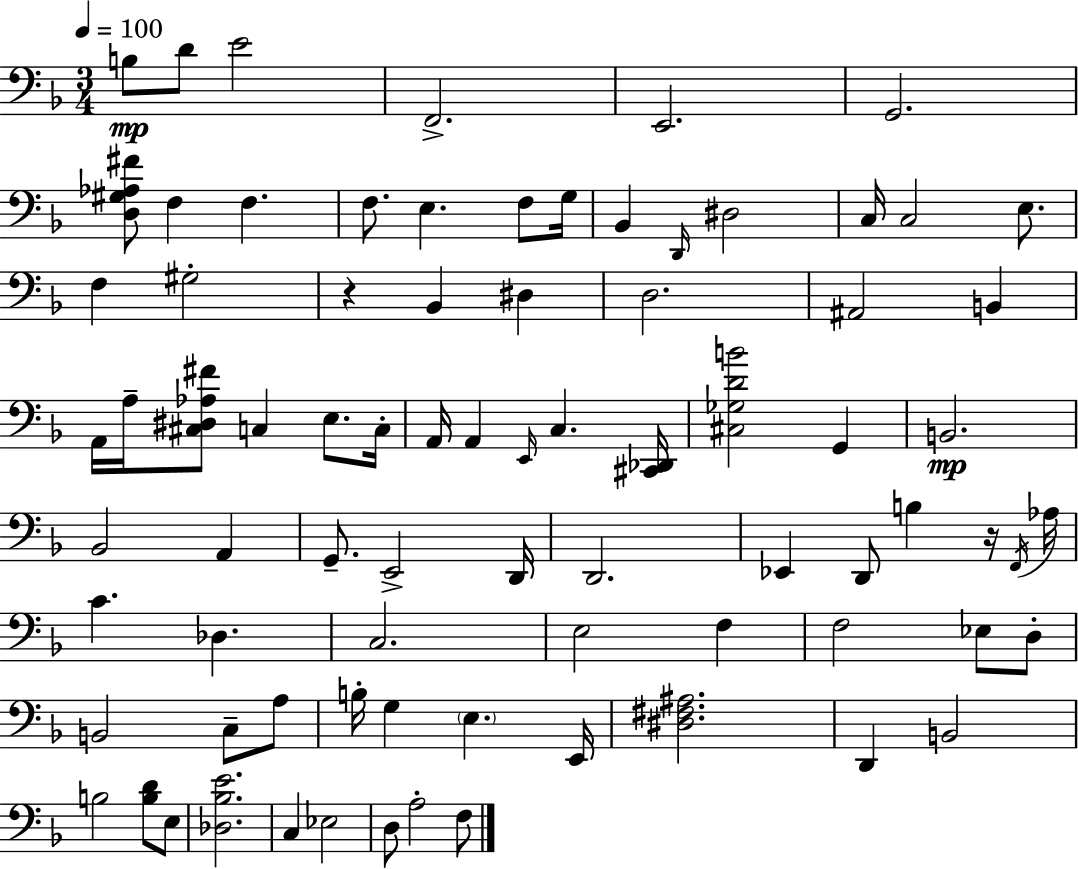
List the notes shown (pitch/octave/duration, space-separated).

B3/e D4/e E4/h F2/h. E2/h. G2/h. [D3,G#3,Ab3,F#4]/e F3/q F3/q. F3/e. E3/q. F3/e G3/s Bb2/q {D2/s} D#3/h C3/s C3/h E3/e. F3/q G#3/h R/q Bb2/q D#3/q D3/h. A#2/h B2/q A2/s A3/s [C#3,D#3,Ab3,F#4]/e C3/q E3/e. C3/s A2/s A2/q {E2/s} C3/q. [C#2,Db2]/s [C#3,Gb3,D4,B4]/h G2/q B2/h. Bb2/h A2/q G2/e. E2/h D2/s D2/h. Eb2/q D2/e B3/q R/s {F2/s} Ab3/s C4/q. Db3/q. C3/h. E3/h F3/q F3/h Eb3/e D3/e B2/h C3/e A3/e B3/s G3/q E3/q. E2/s [D#3,F#3,A#3]/h. D2/q B2/h B3/h [B3,D4]/e E3/e [Db3,Bb3,E4]/h. C3/q Eb3/h D3/e A3/h F3/e